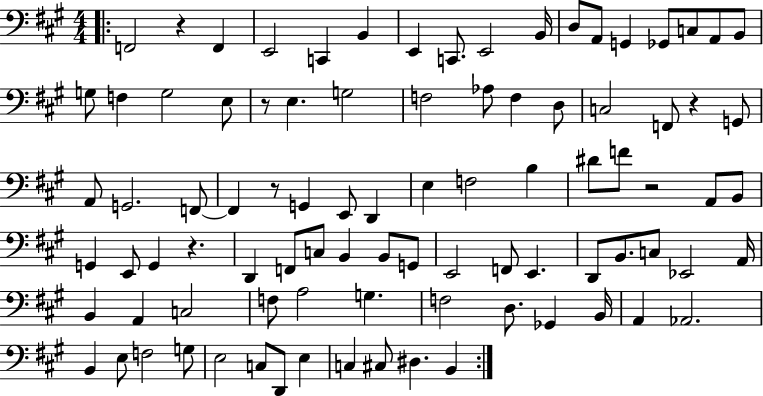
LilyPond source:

{
  \clef bass
  \numericTimeSignature
  \time 4/4
  \key a \major
  \repeat volta 2 { \bar ".|:" f,2 r4 f,4 | e,2 c,4 b,4 | e,4 c,8. e,2 b,16 | d8 a,8 g,4 ges,8 c8 a,8 b,8 | \break g8 f4 g2 e8 | r8 e4. g2 | f2 aes8 f4 d8 | c2 f,8 r4 g,8 | \break a,8 g,2. f,8~ | f,4 r8 g,4 e,8 d,4 | e4 f2 b4 | dis'8 f'8 r2 a,8 b,8 | \break g,4 e,8 g,4 r4. | d,4 f,8 c8 b,4 b,8 g,8 | e,2 f,8 e,4. | d,8 b,8. c8 ees,2 a,16 | \break b,4 a,4 c2 | f8 a2 g4. | f2 d8. ges,4 b,16 | a,4 aes,2. | \break b,4 e8 f2 g8 | e2 c8 d,8 e4 | c4 cis8 dis4. b,4 | }
}